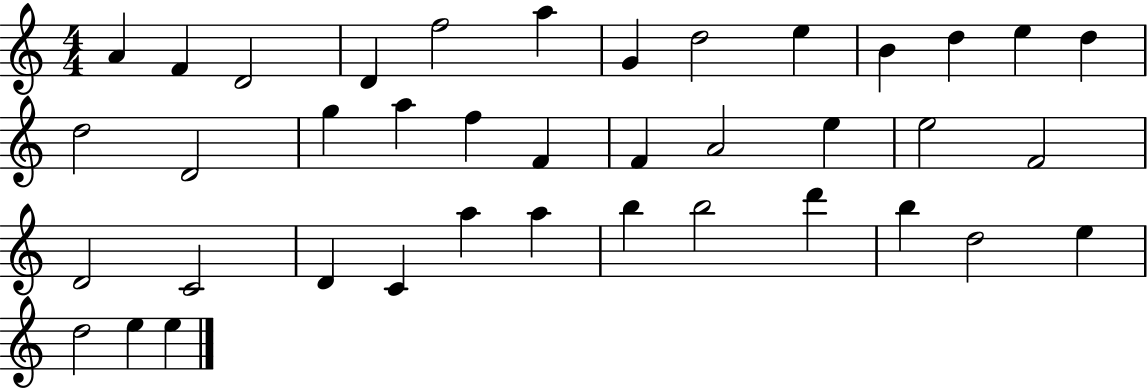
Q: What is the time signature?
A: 4/4